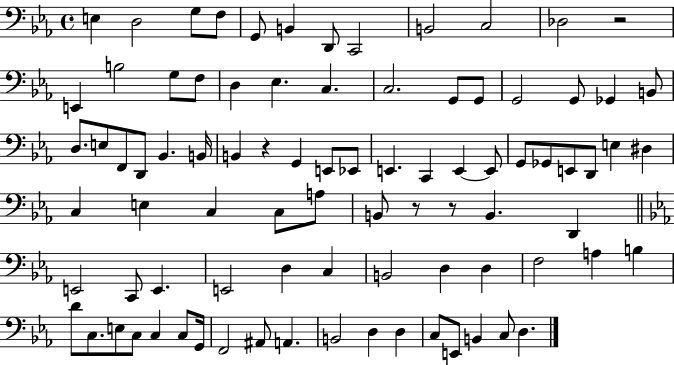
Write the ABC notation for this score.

X:1
T:
M:C
L:1/8
K:Eb clef=bass
=E,2 D,4 G, F, | G,, =B,,2 D,, C,,4 | =B,,4 C,4 | _D,4 z4 |
=E,,2 =B,4 G, F, | D,2 E,3 C,3 | C,6 G,, G,, | G,,4 G,, _G,,2 =B,, |
D,3/2 =E, F,, D,, B,,3 =B,,/2 | =B,,2 z2 G,,2 =E,, _E,, | =E,,3 C,,2 =E,,2- =E,, | G,, _G,, =E,, D,, =E,2 ^D,2 |
C,2 =E,2 C,2 C, =A, | =B,, z z =B,,3 D,,2 ||
K:Eb clef=bass
=E,,4 C,, =E,,3 | =E,,4 D,2 C,2 | =B,,4 D,2 D,2 | F,4 =A,2 =B,2 |
D C,3/2 =E, C, C,2 C, G,,/2 | F,,4 ^A,, =A,,3 | =B,,4 D,2 D,2 | C, =E,, =B,,2 C, D,3 |]